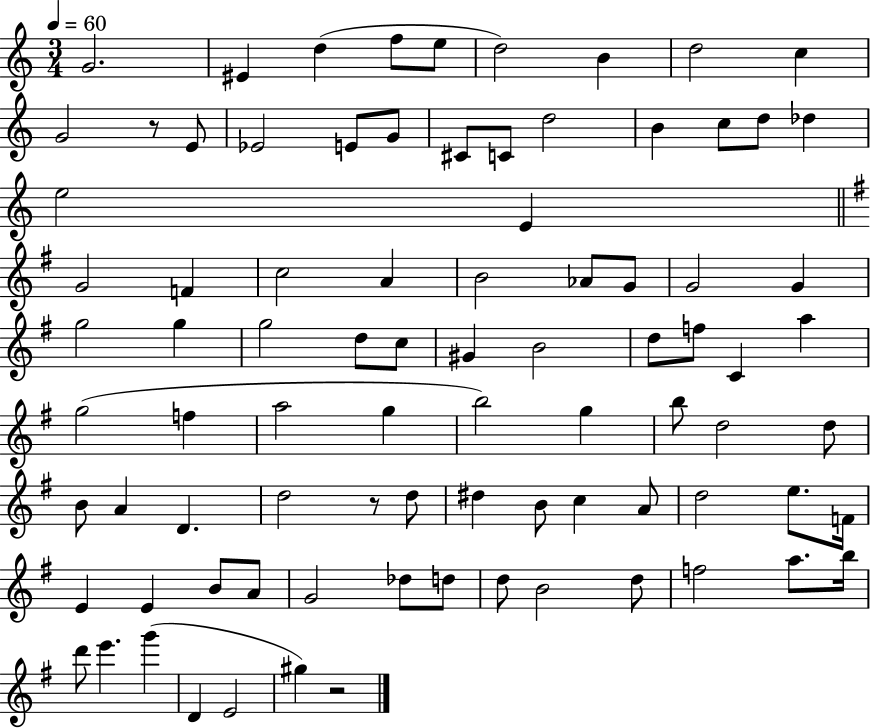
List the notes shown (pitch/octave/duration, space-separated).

G4/h. E#4/q D5/q F5/e E5/e D5/h B4/q D5/h C5/q G4/h R/e E4/e Eb4/h E4/e G4/e C#4/e C4/e D5/h B4/q C5/e D5/e Db5/q E5/h E4/q G4/h F4/q C5/h A4/q B4/h Ab4/e G4/e G4/h G4/q G5/h G5/q G5/h D5/e C5/e G#4/q B4/h D5/e F5/e C4/q A5/q G5/h F5/q A5/h G5/q B5/h G5/q B5/e D5/h D5/e B4/e A4/q D4/q. D5/h R/e D5/e D#5/q B4/e C5/q A4/e D5/h E5/e. F4/s E4/q E4/q B4/e A4/e G4/h Db5/e D5/e D5/e B4/h D5/e F5/h A5/e. B5/s D6/e E6/q. G6/q D4/q E4/h G#5/q R/h